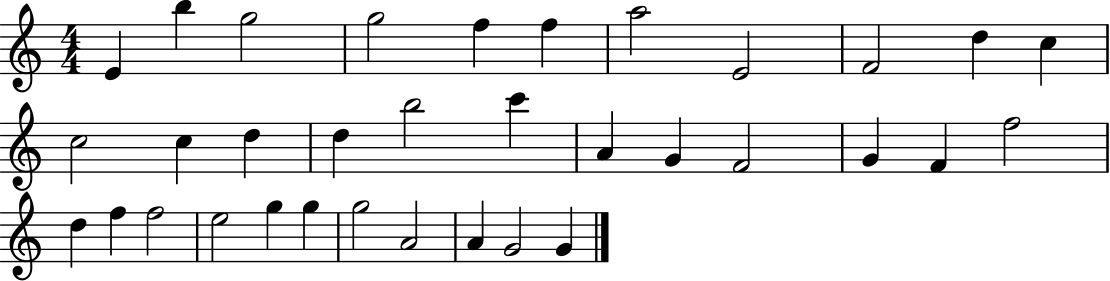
X:1
T:
M:4/4
L:1/8
K:C
E2 b2 g4 | g4 f2 f2 | a4 E4 | F4 d2 c2 |
c4 c2 d2 | d2 b4 c'2 | A2 G2 F4 | G2 F2 f4 |
d2 f2 f4 | e4 g2 g2 | g4 A4 | A2 G4 G2 |]